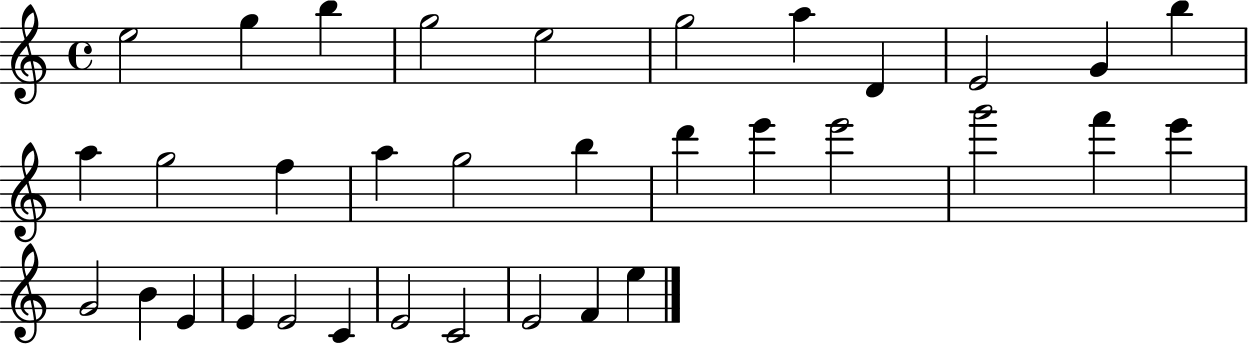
X:1
T:
M:C
L:1/8
K:C
e4 g2 b2 | g4 e4 | g4 a2 D2 | E4 G2 b2 |
a2 g4 f2 | a2 g4 b2 | d'2 e'2 e'4 | g'4 f'2 e'2 |
G4 B2 E2 | E2 E4 C2 | E4 C4 | E4 F2 e2 |]